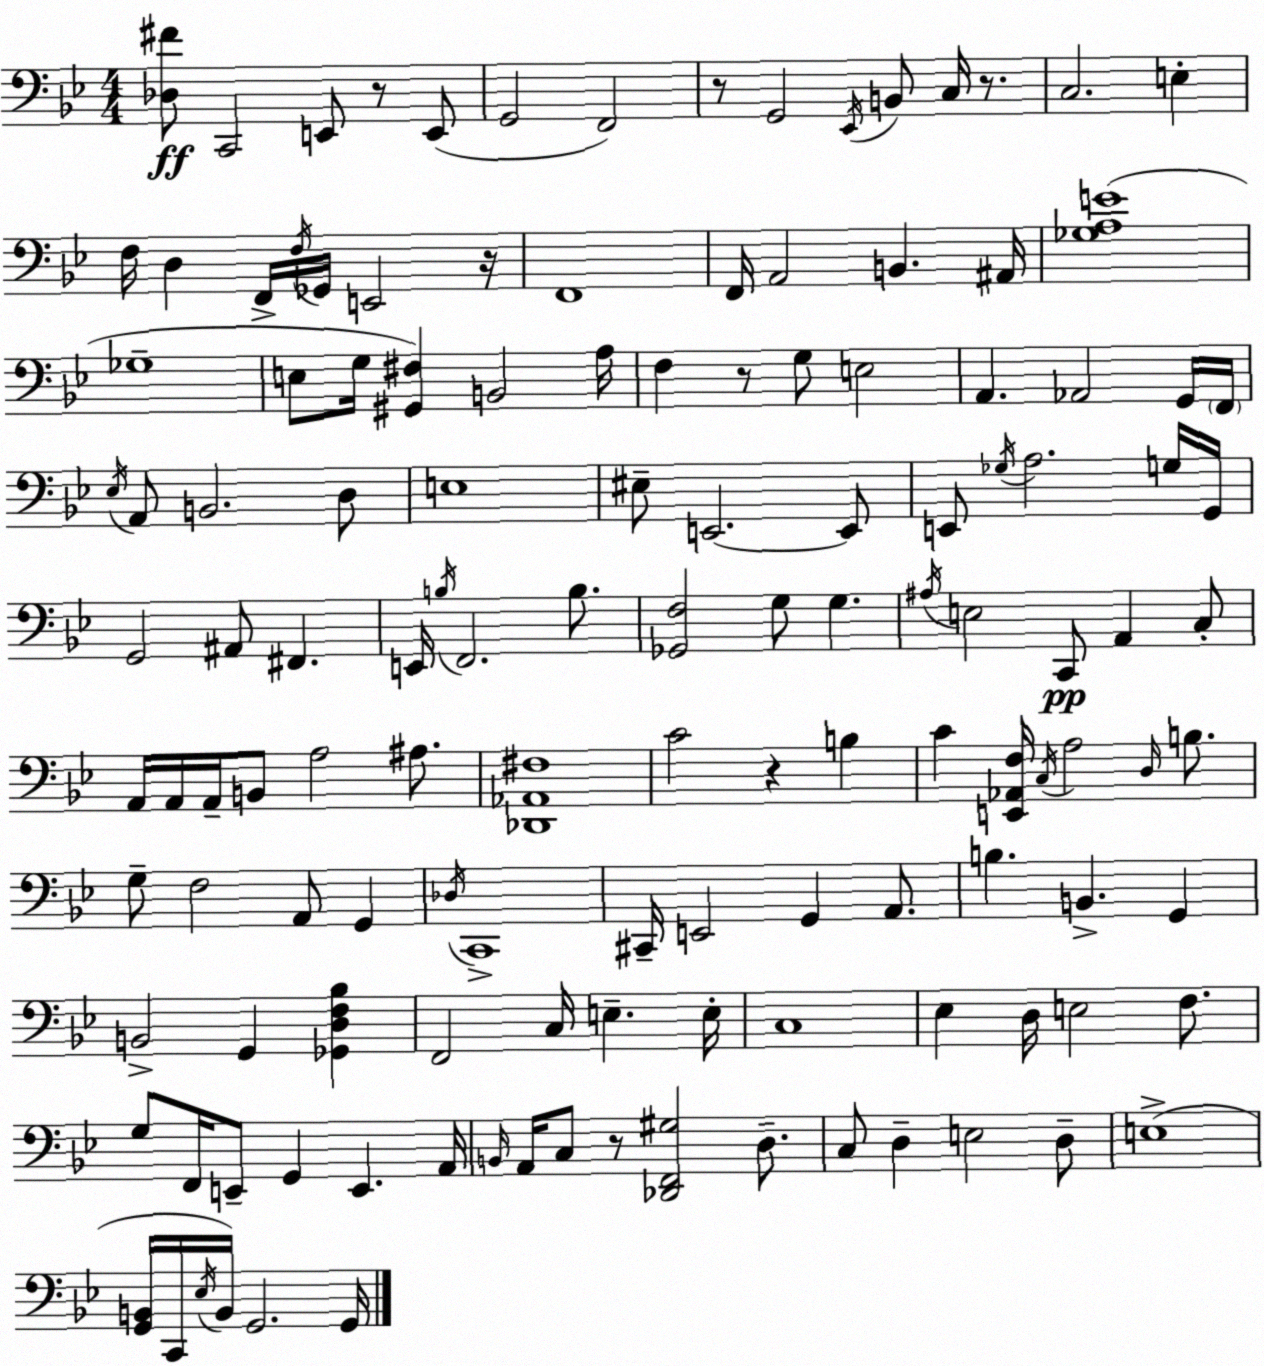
X:1
T:
M:4/4
L:1/8
K:Gm clef=bass
!ff![_D,^F] C,,4 =E,, z (=E,, | G,,4 F,,4) | z G,,4 {/E,,/2} =B,, C,/2 z3/2 | C,6 .=E,2 |
F,/2 D,2 !accent!F,,/2 {/F,/2} _G,,/2 =E,,4 z/2 | F,,8 | F,,/2 A,,4 =B,,3 ^A,,/2 | ([_G,A,=E]8 |
!tenuto!_G,8 | =E, G,/2 [^G,,^F,]2) =B,,4 A,/2 | F,2 z G, =E,4 | A,,3 _A,,4 G,,/2 F,,/2 |
{/E,/2} A,, =B,,6 D, | =E,8 | !tenuto!^E, =E,,6- =E,, | =E,, {/_G,/2} A,6 =G,/2 =G,,/2 |
G,,4 ^A,, ^F,,3 | =E,,/2 {/=B,/2} F,,6 =B,3/2 | [_G,,F,]4 =G, =G,3 | {/^A,/2} =E,4 !pp!C,, =A,,2 .C, |
A,,/2 A,,/2 !tenuto!A,,/2 =B,, A,4 ^A,3/2 | [_D,,_A,,^F,]8 | C4 z2 =B,2 | C2 [=E,,_A,,F,]/2 {/C,/2} =A,4 {D,/2} =B,3/2 |
!tenuto!G, F,4 A,, G,,2 | {/_D,/2} !accent!C,,8 | !tenuto!^C,,/2 =E,,4 G,,2 A,,3/2 | =B,3 !accent!=B,,3 G,,2 |
!accent!=B,,4 G,,2 [_G,,D,F,_B,]2 | F,,4 C,/2 !tenuto!=E,3 .=E,/2 | C,8 | E,2 D,/2 =E,4 F,3/2 |
G, F,,/2 !tenuto!=E,, G,,2 =E,,3 A,,/2 | {=B,,/2} A,,/2 C, z [_D,,F,,^G,]4 !tenuto!=D,3/2 | C, !tenuto!D,2 =E,4 !tenuto!D, | (!accent!=E,8 |
[G,,=B,,]/2 C,,/2 {/E,/2} =B,,/2) G,,6 G,,/2 |]